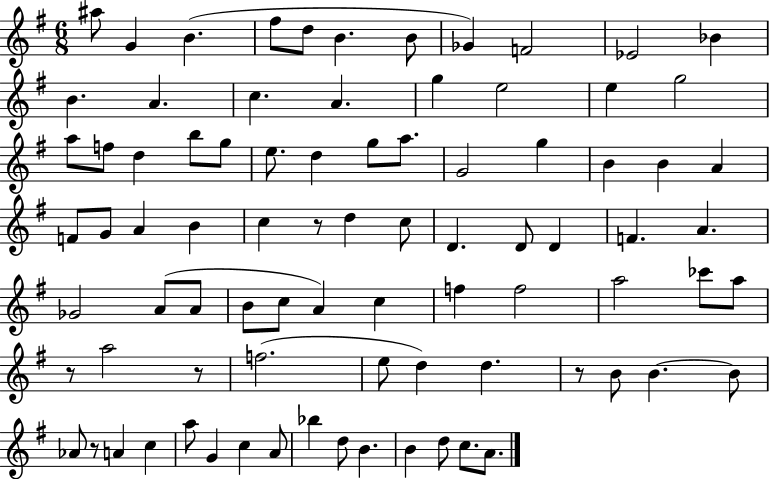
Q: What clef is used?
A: treble